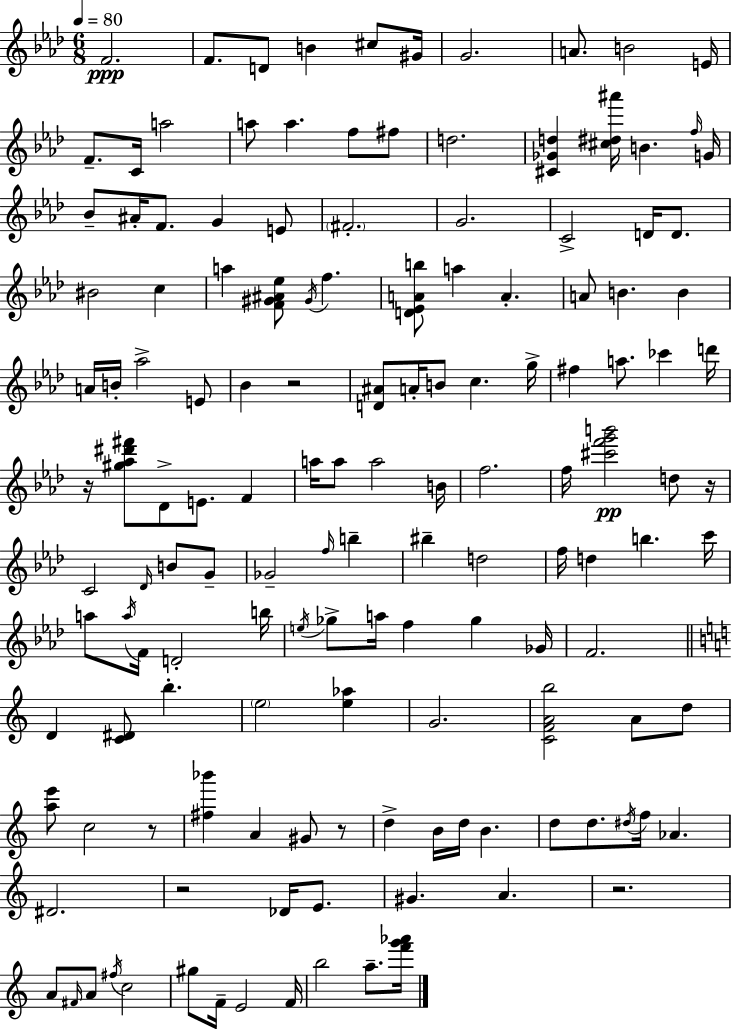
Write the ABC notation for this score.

X:1
T:
M:6/8
L:1/8
Q:1/4=80
K:Ab
!ppp!F6 | F3/2 =D =B2 ^c ^G/2 | G6 | =A3/2 =B4 =E/2 |
!tenuto!F3/2 C/2 =a4 | =a =a3 f ^f | =d6 | [^C_G=d]2 [^c^d^a']/2 =B3 {f/2} =G/2 |
!tenuto!B .^A/2 F3/2 G2 =E | .^F6 | G6 | !accent!C4 =D/2 =D3/2 |
^B4 c2 | =a2 [F^G^Ae] {/^G/2} f3 | [=DE=A=b] =a2 .=A3 | =A =B3 =B2 |
=A/2 .=B/2 !accent!_a4 =E | B2 z4 | [=D^A] .=A/2 =B c3 !accent!g/2 | ^f2 =a3/2 _c'2 =d'/2 |
z/2 [^ga^d'^f'] !accent!_D =E3/2 =F2 | =a/2 =a =a4 =B/2 | f6 | f/2 !pp![^c'f'g'=b']4 =d z/2 |
C4 {D/2} =B !tenuto!G | !tenuto!_G4 {f/2} !tenuto!=b2 | !tenuto!^b2 =d4 | f/2 =d2 =b3 c'/2 |
=a {/=a/2} F/2 .=D4 =b/2 | {/=e/2} !accent!_g =a/2 f2 _g2 _G/2 | F6 ||
K:Am
D2 [C^D] .b3 | e4 [e_a]2 | G6 | [CFAb]4 A d |
[ae'] c4 z | [^f_b']2 A2 ^G z | !accent!d2 B/2 d/2 B3 | d d3/2 {/^d/2} f/2 _A3 |
^D6 | z4 _D/2 E3/2 | ^G3 A3 | z6 |
A {^F/2} A {/^f/2} c4 | ^g !tenuto!F/2 E4 F/2 | b4 !tenuto!a3/2 [f'g'_a']/2 |]